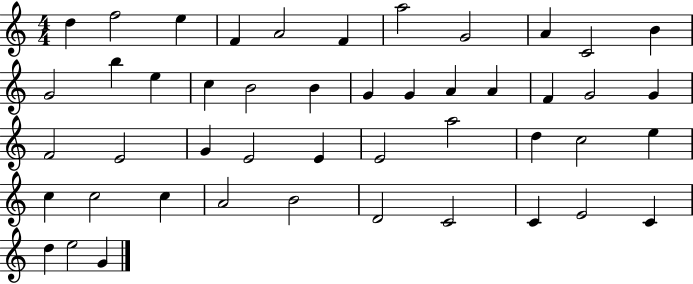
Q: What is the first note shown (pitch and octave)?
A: D5